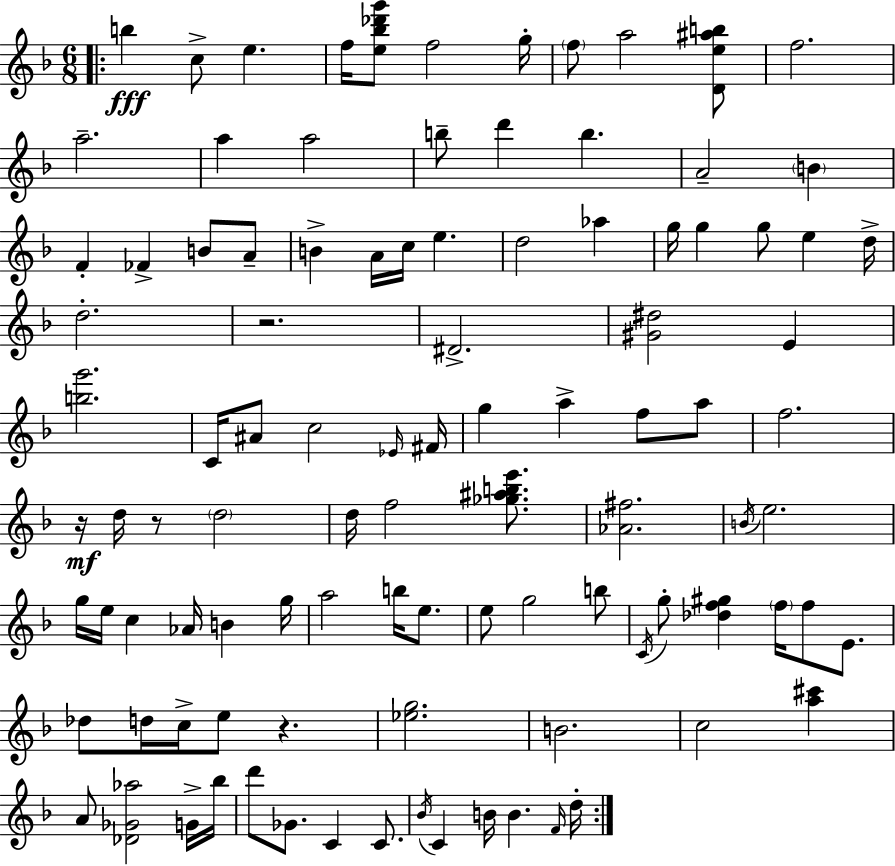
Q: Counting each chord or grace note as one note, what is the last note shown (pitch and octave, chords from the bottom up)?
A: D5